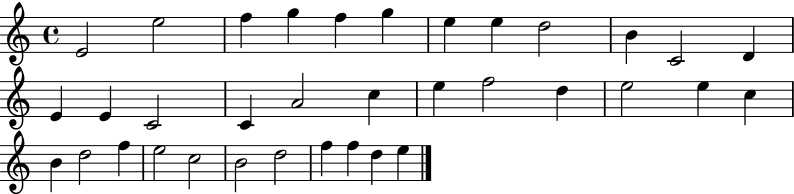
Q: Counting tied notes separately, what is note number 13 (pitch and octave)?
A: E4